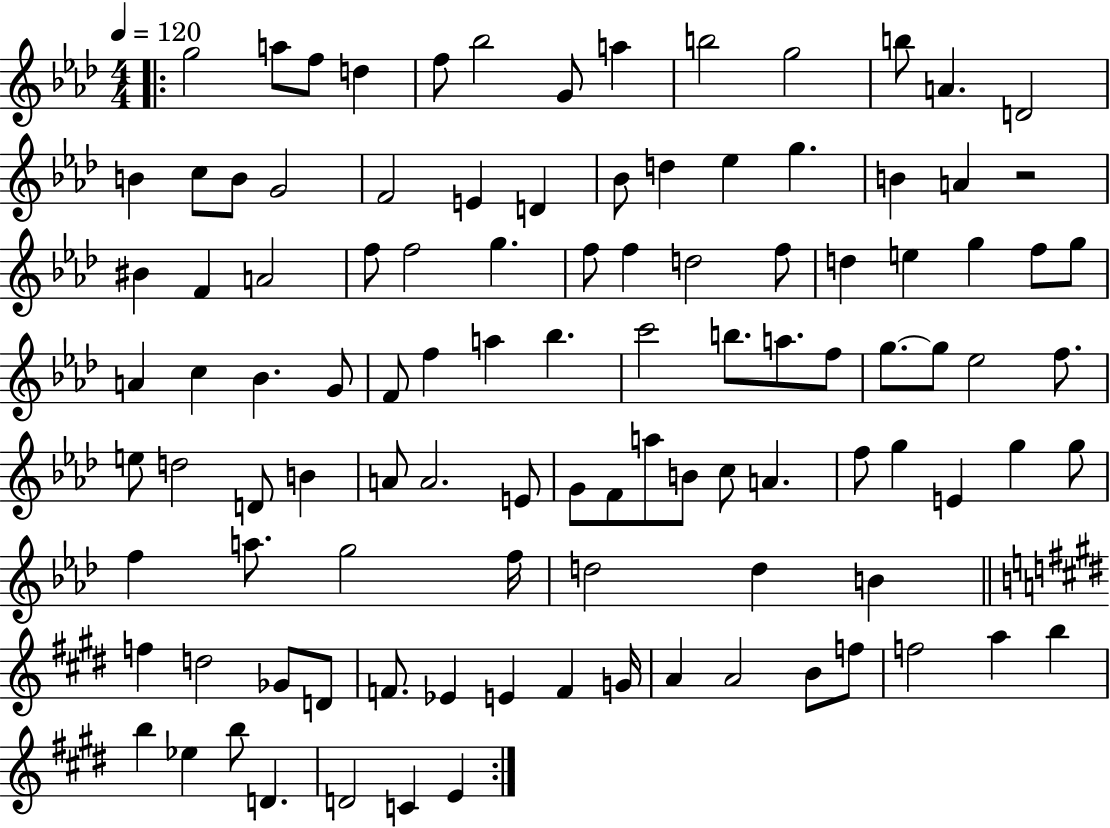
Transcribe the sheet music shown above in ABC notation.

X:1
T:
M:4/4
L:1/8
Q:1/4=120
K:Ab
|: g4 =a f =d2 | f b4 G =a2 | =b4 g4 | =b =A3 =D4 |
=B2 c =B G4 | F4 =E2 =D2 | B =d2 e2 g3 | =B2 =A2 z4 |
^B2 F2 =A4 | f f4 g3 | f f2 =d4 f | =d2 =e2 g2 f g |
=A2 c2 B3 G | F f2 =a2 b3 | c'4 =b3/2 =a3/2 f | g3/2- g e4 f3/2 |
=e =d4 =D =B2 | =A =A6 =E | G F =a =B c =A3 | f g2 =E2 g2 g |
f2 =a3/2 g4 f/2 | =d4 =d2 =B2 ||
K:E
=f2 =d4 _G =D | =F3/2 _E2 =E2 =F2 =G/2 | A2 A4 B =f | =f4 a2 b2 |
b2 _e2 b =D3 | =D4 =C2 E2 :|